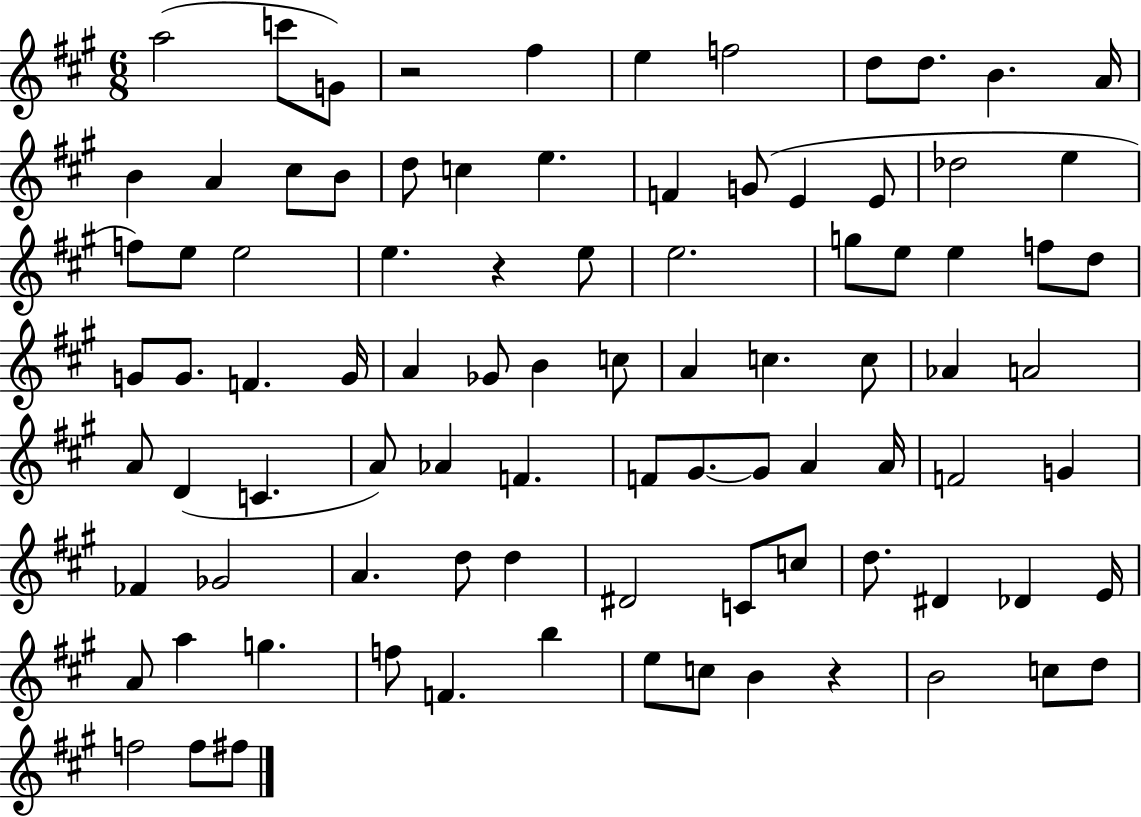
X:1
T:
M:6/8
L:1/8
K:A
(a4 =c' =G) | z4 f2 | e2 =f4 | d d3/2 B3 A/2 |
B2 A2 c B | d =c2 e3 | =F2 (=G E2 E | _d4 e2 |
=f) e e4 | e3 z2 e | e6 | =g e e2 =f d |
=G =G3/2 =F3 =G/2 | A2 _G B2 =c | A2 =c3 =c | _A2 =A4 |
A (D2 =C3 | A) _A2 =F3 | =F G3/2- G A2 A/2 | =F4 =G2 |
_F2 _G4 | A3 d d2 | ^D4 =C =c | d3/2 ^D2 _D2 E/2 |
A a2 =g3 | =f =F3 b2 | e =c B2 z2 | B4 =c d |
=f4 =f ^f |]